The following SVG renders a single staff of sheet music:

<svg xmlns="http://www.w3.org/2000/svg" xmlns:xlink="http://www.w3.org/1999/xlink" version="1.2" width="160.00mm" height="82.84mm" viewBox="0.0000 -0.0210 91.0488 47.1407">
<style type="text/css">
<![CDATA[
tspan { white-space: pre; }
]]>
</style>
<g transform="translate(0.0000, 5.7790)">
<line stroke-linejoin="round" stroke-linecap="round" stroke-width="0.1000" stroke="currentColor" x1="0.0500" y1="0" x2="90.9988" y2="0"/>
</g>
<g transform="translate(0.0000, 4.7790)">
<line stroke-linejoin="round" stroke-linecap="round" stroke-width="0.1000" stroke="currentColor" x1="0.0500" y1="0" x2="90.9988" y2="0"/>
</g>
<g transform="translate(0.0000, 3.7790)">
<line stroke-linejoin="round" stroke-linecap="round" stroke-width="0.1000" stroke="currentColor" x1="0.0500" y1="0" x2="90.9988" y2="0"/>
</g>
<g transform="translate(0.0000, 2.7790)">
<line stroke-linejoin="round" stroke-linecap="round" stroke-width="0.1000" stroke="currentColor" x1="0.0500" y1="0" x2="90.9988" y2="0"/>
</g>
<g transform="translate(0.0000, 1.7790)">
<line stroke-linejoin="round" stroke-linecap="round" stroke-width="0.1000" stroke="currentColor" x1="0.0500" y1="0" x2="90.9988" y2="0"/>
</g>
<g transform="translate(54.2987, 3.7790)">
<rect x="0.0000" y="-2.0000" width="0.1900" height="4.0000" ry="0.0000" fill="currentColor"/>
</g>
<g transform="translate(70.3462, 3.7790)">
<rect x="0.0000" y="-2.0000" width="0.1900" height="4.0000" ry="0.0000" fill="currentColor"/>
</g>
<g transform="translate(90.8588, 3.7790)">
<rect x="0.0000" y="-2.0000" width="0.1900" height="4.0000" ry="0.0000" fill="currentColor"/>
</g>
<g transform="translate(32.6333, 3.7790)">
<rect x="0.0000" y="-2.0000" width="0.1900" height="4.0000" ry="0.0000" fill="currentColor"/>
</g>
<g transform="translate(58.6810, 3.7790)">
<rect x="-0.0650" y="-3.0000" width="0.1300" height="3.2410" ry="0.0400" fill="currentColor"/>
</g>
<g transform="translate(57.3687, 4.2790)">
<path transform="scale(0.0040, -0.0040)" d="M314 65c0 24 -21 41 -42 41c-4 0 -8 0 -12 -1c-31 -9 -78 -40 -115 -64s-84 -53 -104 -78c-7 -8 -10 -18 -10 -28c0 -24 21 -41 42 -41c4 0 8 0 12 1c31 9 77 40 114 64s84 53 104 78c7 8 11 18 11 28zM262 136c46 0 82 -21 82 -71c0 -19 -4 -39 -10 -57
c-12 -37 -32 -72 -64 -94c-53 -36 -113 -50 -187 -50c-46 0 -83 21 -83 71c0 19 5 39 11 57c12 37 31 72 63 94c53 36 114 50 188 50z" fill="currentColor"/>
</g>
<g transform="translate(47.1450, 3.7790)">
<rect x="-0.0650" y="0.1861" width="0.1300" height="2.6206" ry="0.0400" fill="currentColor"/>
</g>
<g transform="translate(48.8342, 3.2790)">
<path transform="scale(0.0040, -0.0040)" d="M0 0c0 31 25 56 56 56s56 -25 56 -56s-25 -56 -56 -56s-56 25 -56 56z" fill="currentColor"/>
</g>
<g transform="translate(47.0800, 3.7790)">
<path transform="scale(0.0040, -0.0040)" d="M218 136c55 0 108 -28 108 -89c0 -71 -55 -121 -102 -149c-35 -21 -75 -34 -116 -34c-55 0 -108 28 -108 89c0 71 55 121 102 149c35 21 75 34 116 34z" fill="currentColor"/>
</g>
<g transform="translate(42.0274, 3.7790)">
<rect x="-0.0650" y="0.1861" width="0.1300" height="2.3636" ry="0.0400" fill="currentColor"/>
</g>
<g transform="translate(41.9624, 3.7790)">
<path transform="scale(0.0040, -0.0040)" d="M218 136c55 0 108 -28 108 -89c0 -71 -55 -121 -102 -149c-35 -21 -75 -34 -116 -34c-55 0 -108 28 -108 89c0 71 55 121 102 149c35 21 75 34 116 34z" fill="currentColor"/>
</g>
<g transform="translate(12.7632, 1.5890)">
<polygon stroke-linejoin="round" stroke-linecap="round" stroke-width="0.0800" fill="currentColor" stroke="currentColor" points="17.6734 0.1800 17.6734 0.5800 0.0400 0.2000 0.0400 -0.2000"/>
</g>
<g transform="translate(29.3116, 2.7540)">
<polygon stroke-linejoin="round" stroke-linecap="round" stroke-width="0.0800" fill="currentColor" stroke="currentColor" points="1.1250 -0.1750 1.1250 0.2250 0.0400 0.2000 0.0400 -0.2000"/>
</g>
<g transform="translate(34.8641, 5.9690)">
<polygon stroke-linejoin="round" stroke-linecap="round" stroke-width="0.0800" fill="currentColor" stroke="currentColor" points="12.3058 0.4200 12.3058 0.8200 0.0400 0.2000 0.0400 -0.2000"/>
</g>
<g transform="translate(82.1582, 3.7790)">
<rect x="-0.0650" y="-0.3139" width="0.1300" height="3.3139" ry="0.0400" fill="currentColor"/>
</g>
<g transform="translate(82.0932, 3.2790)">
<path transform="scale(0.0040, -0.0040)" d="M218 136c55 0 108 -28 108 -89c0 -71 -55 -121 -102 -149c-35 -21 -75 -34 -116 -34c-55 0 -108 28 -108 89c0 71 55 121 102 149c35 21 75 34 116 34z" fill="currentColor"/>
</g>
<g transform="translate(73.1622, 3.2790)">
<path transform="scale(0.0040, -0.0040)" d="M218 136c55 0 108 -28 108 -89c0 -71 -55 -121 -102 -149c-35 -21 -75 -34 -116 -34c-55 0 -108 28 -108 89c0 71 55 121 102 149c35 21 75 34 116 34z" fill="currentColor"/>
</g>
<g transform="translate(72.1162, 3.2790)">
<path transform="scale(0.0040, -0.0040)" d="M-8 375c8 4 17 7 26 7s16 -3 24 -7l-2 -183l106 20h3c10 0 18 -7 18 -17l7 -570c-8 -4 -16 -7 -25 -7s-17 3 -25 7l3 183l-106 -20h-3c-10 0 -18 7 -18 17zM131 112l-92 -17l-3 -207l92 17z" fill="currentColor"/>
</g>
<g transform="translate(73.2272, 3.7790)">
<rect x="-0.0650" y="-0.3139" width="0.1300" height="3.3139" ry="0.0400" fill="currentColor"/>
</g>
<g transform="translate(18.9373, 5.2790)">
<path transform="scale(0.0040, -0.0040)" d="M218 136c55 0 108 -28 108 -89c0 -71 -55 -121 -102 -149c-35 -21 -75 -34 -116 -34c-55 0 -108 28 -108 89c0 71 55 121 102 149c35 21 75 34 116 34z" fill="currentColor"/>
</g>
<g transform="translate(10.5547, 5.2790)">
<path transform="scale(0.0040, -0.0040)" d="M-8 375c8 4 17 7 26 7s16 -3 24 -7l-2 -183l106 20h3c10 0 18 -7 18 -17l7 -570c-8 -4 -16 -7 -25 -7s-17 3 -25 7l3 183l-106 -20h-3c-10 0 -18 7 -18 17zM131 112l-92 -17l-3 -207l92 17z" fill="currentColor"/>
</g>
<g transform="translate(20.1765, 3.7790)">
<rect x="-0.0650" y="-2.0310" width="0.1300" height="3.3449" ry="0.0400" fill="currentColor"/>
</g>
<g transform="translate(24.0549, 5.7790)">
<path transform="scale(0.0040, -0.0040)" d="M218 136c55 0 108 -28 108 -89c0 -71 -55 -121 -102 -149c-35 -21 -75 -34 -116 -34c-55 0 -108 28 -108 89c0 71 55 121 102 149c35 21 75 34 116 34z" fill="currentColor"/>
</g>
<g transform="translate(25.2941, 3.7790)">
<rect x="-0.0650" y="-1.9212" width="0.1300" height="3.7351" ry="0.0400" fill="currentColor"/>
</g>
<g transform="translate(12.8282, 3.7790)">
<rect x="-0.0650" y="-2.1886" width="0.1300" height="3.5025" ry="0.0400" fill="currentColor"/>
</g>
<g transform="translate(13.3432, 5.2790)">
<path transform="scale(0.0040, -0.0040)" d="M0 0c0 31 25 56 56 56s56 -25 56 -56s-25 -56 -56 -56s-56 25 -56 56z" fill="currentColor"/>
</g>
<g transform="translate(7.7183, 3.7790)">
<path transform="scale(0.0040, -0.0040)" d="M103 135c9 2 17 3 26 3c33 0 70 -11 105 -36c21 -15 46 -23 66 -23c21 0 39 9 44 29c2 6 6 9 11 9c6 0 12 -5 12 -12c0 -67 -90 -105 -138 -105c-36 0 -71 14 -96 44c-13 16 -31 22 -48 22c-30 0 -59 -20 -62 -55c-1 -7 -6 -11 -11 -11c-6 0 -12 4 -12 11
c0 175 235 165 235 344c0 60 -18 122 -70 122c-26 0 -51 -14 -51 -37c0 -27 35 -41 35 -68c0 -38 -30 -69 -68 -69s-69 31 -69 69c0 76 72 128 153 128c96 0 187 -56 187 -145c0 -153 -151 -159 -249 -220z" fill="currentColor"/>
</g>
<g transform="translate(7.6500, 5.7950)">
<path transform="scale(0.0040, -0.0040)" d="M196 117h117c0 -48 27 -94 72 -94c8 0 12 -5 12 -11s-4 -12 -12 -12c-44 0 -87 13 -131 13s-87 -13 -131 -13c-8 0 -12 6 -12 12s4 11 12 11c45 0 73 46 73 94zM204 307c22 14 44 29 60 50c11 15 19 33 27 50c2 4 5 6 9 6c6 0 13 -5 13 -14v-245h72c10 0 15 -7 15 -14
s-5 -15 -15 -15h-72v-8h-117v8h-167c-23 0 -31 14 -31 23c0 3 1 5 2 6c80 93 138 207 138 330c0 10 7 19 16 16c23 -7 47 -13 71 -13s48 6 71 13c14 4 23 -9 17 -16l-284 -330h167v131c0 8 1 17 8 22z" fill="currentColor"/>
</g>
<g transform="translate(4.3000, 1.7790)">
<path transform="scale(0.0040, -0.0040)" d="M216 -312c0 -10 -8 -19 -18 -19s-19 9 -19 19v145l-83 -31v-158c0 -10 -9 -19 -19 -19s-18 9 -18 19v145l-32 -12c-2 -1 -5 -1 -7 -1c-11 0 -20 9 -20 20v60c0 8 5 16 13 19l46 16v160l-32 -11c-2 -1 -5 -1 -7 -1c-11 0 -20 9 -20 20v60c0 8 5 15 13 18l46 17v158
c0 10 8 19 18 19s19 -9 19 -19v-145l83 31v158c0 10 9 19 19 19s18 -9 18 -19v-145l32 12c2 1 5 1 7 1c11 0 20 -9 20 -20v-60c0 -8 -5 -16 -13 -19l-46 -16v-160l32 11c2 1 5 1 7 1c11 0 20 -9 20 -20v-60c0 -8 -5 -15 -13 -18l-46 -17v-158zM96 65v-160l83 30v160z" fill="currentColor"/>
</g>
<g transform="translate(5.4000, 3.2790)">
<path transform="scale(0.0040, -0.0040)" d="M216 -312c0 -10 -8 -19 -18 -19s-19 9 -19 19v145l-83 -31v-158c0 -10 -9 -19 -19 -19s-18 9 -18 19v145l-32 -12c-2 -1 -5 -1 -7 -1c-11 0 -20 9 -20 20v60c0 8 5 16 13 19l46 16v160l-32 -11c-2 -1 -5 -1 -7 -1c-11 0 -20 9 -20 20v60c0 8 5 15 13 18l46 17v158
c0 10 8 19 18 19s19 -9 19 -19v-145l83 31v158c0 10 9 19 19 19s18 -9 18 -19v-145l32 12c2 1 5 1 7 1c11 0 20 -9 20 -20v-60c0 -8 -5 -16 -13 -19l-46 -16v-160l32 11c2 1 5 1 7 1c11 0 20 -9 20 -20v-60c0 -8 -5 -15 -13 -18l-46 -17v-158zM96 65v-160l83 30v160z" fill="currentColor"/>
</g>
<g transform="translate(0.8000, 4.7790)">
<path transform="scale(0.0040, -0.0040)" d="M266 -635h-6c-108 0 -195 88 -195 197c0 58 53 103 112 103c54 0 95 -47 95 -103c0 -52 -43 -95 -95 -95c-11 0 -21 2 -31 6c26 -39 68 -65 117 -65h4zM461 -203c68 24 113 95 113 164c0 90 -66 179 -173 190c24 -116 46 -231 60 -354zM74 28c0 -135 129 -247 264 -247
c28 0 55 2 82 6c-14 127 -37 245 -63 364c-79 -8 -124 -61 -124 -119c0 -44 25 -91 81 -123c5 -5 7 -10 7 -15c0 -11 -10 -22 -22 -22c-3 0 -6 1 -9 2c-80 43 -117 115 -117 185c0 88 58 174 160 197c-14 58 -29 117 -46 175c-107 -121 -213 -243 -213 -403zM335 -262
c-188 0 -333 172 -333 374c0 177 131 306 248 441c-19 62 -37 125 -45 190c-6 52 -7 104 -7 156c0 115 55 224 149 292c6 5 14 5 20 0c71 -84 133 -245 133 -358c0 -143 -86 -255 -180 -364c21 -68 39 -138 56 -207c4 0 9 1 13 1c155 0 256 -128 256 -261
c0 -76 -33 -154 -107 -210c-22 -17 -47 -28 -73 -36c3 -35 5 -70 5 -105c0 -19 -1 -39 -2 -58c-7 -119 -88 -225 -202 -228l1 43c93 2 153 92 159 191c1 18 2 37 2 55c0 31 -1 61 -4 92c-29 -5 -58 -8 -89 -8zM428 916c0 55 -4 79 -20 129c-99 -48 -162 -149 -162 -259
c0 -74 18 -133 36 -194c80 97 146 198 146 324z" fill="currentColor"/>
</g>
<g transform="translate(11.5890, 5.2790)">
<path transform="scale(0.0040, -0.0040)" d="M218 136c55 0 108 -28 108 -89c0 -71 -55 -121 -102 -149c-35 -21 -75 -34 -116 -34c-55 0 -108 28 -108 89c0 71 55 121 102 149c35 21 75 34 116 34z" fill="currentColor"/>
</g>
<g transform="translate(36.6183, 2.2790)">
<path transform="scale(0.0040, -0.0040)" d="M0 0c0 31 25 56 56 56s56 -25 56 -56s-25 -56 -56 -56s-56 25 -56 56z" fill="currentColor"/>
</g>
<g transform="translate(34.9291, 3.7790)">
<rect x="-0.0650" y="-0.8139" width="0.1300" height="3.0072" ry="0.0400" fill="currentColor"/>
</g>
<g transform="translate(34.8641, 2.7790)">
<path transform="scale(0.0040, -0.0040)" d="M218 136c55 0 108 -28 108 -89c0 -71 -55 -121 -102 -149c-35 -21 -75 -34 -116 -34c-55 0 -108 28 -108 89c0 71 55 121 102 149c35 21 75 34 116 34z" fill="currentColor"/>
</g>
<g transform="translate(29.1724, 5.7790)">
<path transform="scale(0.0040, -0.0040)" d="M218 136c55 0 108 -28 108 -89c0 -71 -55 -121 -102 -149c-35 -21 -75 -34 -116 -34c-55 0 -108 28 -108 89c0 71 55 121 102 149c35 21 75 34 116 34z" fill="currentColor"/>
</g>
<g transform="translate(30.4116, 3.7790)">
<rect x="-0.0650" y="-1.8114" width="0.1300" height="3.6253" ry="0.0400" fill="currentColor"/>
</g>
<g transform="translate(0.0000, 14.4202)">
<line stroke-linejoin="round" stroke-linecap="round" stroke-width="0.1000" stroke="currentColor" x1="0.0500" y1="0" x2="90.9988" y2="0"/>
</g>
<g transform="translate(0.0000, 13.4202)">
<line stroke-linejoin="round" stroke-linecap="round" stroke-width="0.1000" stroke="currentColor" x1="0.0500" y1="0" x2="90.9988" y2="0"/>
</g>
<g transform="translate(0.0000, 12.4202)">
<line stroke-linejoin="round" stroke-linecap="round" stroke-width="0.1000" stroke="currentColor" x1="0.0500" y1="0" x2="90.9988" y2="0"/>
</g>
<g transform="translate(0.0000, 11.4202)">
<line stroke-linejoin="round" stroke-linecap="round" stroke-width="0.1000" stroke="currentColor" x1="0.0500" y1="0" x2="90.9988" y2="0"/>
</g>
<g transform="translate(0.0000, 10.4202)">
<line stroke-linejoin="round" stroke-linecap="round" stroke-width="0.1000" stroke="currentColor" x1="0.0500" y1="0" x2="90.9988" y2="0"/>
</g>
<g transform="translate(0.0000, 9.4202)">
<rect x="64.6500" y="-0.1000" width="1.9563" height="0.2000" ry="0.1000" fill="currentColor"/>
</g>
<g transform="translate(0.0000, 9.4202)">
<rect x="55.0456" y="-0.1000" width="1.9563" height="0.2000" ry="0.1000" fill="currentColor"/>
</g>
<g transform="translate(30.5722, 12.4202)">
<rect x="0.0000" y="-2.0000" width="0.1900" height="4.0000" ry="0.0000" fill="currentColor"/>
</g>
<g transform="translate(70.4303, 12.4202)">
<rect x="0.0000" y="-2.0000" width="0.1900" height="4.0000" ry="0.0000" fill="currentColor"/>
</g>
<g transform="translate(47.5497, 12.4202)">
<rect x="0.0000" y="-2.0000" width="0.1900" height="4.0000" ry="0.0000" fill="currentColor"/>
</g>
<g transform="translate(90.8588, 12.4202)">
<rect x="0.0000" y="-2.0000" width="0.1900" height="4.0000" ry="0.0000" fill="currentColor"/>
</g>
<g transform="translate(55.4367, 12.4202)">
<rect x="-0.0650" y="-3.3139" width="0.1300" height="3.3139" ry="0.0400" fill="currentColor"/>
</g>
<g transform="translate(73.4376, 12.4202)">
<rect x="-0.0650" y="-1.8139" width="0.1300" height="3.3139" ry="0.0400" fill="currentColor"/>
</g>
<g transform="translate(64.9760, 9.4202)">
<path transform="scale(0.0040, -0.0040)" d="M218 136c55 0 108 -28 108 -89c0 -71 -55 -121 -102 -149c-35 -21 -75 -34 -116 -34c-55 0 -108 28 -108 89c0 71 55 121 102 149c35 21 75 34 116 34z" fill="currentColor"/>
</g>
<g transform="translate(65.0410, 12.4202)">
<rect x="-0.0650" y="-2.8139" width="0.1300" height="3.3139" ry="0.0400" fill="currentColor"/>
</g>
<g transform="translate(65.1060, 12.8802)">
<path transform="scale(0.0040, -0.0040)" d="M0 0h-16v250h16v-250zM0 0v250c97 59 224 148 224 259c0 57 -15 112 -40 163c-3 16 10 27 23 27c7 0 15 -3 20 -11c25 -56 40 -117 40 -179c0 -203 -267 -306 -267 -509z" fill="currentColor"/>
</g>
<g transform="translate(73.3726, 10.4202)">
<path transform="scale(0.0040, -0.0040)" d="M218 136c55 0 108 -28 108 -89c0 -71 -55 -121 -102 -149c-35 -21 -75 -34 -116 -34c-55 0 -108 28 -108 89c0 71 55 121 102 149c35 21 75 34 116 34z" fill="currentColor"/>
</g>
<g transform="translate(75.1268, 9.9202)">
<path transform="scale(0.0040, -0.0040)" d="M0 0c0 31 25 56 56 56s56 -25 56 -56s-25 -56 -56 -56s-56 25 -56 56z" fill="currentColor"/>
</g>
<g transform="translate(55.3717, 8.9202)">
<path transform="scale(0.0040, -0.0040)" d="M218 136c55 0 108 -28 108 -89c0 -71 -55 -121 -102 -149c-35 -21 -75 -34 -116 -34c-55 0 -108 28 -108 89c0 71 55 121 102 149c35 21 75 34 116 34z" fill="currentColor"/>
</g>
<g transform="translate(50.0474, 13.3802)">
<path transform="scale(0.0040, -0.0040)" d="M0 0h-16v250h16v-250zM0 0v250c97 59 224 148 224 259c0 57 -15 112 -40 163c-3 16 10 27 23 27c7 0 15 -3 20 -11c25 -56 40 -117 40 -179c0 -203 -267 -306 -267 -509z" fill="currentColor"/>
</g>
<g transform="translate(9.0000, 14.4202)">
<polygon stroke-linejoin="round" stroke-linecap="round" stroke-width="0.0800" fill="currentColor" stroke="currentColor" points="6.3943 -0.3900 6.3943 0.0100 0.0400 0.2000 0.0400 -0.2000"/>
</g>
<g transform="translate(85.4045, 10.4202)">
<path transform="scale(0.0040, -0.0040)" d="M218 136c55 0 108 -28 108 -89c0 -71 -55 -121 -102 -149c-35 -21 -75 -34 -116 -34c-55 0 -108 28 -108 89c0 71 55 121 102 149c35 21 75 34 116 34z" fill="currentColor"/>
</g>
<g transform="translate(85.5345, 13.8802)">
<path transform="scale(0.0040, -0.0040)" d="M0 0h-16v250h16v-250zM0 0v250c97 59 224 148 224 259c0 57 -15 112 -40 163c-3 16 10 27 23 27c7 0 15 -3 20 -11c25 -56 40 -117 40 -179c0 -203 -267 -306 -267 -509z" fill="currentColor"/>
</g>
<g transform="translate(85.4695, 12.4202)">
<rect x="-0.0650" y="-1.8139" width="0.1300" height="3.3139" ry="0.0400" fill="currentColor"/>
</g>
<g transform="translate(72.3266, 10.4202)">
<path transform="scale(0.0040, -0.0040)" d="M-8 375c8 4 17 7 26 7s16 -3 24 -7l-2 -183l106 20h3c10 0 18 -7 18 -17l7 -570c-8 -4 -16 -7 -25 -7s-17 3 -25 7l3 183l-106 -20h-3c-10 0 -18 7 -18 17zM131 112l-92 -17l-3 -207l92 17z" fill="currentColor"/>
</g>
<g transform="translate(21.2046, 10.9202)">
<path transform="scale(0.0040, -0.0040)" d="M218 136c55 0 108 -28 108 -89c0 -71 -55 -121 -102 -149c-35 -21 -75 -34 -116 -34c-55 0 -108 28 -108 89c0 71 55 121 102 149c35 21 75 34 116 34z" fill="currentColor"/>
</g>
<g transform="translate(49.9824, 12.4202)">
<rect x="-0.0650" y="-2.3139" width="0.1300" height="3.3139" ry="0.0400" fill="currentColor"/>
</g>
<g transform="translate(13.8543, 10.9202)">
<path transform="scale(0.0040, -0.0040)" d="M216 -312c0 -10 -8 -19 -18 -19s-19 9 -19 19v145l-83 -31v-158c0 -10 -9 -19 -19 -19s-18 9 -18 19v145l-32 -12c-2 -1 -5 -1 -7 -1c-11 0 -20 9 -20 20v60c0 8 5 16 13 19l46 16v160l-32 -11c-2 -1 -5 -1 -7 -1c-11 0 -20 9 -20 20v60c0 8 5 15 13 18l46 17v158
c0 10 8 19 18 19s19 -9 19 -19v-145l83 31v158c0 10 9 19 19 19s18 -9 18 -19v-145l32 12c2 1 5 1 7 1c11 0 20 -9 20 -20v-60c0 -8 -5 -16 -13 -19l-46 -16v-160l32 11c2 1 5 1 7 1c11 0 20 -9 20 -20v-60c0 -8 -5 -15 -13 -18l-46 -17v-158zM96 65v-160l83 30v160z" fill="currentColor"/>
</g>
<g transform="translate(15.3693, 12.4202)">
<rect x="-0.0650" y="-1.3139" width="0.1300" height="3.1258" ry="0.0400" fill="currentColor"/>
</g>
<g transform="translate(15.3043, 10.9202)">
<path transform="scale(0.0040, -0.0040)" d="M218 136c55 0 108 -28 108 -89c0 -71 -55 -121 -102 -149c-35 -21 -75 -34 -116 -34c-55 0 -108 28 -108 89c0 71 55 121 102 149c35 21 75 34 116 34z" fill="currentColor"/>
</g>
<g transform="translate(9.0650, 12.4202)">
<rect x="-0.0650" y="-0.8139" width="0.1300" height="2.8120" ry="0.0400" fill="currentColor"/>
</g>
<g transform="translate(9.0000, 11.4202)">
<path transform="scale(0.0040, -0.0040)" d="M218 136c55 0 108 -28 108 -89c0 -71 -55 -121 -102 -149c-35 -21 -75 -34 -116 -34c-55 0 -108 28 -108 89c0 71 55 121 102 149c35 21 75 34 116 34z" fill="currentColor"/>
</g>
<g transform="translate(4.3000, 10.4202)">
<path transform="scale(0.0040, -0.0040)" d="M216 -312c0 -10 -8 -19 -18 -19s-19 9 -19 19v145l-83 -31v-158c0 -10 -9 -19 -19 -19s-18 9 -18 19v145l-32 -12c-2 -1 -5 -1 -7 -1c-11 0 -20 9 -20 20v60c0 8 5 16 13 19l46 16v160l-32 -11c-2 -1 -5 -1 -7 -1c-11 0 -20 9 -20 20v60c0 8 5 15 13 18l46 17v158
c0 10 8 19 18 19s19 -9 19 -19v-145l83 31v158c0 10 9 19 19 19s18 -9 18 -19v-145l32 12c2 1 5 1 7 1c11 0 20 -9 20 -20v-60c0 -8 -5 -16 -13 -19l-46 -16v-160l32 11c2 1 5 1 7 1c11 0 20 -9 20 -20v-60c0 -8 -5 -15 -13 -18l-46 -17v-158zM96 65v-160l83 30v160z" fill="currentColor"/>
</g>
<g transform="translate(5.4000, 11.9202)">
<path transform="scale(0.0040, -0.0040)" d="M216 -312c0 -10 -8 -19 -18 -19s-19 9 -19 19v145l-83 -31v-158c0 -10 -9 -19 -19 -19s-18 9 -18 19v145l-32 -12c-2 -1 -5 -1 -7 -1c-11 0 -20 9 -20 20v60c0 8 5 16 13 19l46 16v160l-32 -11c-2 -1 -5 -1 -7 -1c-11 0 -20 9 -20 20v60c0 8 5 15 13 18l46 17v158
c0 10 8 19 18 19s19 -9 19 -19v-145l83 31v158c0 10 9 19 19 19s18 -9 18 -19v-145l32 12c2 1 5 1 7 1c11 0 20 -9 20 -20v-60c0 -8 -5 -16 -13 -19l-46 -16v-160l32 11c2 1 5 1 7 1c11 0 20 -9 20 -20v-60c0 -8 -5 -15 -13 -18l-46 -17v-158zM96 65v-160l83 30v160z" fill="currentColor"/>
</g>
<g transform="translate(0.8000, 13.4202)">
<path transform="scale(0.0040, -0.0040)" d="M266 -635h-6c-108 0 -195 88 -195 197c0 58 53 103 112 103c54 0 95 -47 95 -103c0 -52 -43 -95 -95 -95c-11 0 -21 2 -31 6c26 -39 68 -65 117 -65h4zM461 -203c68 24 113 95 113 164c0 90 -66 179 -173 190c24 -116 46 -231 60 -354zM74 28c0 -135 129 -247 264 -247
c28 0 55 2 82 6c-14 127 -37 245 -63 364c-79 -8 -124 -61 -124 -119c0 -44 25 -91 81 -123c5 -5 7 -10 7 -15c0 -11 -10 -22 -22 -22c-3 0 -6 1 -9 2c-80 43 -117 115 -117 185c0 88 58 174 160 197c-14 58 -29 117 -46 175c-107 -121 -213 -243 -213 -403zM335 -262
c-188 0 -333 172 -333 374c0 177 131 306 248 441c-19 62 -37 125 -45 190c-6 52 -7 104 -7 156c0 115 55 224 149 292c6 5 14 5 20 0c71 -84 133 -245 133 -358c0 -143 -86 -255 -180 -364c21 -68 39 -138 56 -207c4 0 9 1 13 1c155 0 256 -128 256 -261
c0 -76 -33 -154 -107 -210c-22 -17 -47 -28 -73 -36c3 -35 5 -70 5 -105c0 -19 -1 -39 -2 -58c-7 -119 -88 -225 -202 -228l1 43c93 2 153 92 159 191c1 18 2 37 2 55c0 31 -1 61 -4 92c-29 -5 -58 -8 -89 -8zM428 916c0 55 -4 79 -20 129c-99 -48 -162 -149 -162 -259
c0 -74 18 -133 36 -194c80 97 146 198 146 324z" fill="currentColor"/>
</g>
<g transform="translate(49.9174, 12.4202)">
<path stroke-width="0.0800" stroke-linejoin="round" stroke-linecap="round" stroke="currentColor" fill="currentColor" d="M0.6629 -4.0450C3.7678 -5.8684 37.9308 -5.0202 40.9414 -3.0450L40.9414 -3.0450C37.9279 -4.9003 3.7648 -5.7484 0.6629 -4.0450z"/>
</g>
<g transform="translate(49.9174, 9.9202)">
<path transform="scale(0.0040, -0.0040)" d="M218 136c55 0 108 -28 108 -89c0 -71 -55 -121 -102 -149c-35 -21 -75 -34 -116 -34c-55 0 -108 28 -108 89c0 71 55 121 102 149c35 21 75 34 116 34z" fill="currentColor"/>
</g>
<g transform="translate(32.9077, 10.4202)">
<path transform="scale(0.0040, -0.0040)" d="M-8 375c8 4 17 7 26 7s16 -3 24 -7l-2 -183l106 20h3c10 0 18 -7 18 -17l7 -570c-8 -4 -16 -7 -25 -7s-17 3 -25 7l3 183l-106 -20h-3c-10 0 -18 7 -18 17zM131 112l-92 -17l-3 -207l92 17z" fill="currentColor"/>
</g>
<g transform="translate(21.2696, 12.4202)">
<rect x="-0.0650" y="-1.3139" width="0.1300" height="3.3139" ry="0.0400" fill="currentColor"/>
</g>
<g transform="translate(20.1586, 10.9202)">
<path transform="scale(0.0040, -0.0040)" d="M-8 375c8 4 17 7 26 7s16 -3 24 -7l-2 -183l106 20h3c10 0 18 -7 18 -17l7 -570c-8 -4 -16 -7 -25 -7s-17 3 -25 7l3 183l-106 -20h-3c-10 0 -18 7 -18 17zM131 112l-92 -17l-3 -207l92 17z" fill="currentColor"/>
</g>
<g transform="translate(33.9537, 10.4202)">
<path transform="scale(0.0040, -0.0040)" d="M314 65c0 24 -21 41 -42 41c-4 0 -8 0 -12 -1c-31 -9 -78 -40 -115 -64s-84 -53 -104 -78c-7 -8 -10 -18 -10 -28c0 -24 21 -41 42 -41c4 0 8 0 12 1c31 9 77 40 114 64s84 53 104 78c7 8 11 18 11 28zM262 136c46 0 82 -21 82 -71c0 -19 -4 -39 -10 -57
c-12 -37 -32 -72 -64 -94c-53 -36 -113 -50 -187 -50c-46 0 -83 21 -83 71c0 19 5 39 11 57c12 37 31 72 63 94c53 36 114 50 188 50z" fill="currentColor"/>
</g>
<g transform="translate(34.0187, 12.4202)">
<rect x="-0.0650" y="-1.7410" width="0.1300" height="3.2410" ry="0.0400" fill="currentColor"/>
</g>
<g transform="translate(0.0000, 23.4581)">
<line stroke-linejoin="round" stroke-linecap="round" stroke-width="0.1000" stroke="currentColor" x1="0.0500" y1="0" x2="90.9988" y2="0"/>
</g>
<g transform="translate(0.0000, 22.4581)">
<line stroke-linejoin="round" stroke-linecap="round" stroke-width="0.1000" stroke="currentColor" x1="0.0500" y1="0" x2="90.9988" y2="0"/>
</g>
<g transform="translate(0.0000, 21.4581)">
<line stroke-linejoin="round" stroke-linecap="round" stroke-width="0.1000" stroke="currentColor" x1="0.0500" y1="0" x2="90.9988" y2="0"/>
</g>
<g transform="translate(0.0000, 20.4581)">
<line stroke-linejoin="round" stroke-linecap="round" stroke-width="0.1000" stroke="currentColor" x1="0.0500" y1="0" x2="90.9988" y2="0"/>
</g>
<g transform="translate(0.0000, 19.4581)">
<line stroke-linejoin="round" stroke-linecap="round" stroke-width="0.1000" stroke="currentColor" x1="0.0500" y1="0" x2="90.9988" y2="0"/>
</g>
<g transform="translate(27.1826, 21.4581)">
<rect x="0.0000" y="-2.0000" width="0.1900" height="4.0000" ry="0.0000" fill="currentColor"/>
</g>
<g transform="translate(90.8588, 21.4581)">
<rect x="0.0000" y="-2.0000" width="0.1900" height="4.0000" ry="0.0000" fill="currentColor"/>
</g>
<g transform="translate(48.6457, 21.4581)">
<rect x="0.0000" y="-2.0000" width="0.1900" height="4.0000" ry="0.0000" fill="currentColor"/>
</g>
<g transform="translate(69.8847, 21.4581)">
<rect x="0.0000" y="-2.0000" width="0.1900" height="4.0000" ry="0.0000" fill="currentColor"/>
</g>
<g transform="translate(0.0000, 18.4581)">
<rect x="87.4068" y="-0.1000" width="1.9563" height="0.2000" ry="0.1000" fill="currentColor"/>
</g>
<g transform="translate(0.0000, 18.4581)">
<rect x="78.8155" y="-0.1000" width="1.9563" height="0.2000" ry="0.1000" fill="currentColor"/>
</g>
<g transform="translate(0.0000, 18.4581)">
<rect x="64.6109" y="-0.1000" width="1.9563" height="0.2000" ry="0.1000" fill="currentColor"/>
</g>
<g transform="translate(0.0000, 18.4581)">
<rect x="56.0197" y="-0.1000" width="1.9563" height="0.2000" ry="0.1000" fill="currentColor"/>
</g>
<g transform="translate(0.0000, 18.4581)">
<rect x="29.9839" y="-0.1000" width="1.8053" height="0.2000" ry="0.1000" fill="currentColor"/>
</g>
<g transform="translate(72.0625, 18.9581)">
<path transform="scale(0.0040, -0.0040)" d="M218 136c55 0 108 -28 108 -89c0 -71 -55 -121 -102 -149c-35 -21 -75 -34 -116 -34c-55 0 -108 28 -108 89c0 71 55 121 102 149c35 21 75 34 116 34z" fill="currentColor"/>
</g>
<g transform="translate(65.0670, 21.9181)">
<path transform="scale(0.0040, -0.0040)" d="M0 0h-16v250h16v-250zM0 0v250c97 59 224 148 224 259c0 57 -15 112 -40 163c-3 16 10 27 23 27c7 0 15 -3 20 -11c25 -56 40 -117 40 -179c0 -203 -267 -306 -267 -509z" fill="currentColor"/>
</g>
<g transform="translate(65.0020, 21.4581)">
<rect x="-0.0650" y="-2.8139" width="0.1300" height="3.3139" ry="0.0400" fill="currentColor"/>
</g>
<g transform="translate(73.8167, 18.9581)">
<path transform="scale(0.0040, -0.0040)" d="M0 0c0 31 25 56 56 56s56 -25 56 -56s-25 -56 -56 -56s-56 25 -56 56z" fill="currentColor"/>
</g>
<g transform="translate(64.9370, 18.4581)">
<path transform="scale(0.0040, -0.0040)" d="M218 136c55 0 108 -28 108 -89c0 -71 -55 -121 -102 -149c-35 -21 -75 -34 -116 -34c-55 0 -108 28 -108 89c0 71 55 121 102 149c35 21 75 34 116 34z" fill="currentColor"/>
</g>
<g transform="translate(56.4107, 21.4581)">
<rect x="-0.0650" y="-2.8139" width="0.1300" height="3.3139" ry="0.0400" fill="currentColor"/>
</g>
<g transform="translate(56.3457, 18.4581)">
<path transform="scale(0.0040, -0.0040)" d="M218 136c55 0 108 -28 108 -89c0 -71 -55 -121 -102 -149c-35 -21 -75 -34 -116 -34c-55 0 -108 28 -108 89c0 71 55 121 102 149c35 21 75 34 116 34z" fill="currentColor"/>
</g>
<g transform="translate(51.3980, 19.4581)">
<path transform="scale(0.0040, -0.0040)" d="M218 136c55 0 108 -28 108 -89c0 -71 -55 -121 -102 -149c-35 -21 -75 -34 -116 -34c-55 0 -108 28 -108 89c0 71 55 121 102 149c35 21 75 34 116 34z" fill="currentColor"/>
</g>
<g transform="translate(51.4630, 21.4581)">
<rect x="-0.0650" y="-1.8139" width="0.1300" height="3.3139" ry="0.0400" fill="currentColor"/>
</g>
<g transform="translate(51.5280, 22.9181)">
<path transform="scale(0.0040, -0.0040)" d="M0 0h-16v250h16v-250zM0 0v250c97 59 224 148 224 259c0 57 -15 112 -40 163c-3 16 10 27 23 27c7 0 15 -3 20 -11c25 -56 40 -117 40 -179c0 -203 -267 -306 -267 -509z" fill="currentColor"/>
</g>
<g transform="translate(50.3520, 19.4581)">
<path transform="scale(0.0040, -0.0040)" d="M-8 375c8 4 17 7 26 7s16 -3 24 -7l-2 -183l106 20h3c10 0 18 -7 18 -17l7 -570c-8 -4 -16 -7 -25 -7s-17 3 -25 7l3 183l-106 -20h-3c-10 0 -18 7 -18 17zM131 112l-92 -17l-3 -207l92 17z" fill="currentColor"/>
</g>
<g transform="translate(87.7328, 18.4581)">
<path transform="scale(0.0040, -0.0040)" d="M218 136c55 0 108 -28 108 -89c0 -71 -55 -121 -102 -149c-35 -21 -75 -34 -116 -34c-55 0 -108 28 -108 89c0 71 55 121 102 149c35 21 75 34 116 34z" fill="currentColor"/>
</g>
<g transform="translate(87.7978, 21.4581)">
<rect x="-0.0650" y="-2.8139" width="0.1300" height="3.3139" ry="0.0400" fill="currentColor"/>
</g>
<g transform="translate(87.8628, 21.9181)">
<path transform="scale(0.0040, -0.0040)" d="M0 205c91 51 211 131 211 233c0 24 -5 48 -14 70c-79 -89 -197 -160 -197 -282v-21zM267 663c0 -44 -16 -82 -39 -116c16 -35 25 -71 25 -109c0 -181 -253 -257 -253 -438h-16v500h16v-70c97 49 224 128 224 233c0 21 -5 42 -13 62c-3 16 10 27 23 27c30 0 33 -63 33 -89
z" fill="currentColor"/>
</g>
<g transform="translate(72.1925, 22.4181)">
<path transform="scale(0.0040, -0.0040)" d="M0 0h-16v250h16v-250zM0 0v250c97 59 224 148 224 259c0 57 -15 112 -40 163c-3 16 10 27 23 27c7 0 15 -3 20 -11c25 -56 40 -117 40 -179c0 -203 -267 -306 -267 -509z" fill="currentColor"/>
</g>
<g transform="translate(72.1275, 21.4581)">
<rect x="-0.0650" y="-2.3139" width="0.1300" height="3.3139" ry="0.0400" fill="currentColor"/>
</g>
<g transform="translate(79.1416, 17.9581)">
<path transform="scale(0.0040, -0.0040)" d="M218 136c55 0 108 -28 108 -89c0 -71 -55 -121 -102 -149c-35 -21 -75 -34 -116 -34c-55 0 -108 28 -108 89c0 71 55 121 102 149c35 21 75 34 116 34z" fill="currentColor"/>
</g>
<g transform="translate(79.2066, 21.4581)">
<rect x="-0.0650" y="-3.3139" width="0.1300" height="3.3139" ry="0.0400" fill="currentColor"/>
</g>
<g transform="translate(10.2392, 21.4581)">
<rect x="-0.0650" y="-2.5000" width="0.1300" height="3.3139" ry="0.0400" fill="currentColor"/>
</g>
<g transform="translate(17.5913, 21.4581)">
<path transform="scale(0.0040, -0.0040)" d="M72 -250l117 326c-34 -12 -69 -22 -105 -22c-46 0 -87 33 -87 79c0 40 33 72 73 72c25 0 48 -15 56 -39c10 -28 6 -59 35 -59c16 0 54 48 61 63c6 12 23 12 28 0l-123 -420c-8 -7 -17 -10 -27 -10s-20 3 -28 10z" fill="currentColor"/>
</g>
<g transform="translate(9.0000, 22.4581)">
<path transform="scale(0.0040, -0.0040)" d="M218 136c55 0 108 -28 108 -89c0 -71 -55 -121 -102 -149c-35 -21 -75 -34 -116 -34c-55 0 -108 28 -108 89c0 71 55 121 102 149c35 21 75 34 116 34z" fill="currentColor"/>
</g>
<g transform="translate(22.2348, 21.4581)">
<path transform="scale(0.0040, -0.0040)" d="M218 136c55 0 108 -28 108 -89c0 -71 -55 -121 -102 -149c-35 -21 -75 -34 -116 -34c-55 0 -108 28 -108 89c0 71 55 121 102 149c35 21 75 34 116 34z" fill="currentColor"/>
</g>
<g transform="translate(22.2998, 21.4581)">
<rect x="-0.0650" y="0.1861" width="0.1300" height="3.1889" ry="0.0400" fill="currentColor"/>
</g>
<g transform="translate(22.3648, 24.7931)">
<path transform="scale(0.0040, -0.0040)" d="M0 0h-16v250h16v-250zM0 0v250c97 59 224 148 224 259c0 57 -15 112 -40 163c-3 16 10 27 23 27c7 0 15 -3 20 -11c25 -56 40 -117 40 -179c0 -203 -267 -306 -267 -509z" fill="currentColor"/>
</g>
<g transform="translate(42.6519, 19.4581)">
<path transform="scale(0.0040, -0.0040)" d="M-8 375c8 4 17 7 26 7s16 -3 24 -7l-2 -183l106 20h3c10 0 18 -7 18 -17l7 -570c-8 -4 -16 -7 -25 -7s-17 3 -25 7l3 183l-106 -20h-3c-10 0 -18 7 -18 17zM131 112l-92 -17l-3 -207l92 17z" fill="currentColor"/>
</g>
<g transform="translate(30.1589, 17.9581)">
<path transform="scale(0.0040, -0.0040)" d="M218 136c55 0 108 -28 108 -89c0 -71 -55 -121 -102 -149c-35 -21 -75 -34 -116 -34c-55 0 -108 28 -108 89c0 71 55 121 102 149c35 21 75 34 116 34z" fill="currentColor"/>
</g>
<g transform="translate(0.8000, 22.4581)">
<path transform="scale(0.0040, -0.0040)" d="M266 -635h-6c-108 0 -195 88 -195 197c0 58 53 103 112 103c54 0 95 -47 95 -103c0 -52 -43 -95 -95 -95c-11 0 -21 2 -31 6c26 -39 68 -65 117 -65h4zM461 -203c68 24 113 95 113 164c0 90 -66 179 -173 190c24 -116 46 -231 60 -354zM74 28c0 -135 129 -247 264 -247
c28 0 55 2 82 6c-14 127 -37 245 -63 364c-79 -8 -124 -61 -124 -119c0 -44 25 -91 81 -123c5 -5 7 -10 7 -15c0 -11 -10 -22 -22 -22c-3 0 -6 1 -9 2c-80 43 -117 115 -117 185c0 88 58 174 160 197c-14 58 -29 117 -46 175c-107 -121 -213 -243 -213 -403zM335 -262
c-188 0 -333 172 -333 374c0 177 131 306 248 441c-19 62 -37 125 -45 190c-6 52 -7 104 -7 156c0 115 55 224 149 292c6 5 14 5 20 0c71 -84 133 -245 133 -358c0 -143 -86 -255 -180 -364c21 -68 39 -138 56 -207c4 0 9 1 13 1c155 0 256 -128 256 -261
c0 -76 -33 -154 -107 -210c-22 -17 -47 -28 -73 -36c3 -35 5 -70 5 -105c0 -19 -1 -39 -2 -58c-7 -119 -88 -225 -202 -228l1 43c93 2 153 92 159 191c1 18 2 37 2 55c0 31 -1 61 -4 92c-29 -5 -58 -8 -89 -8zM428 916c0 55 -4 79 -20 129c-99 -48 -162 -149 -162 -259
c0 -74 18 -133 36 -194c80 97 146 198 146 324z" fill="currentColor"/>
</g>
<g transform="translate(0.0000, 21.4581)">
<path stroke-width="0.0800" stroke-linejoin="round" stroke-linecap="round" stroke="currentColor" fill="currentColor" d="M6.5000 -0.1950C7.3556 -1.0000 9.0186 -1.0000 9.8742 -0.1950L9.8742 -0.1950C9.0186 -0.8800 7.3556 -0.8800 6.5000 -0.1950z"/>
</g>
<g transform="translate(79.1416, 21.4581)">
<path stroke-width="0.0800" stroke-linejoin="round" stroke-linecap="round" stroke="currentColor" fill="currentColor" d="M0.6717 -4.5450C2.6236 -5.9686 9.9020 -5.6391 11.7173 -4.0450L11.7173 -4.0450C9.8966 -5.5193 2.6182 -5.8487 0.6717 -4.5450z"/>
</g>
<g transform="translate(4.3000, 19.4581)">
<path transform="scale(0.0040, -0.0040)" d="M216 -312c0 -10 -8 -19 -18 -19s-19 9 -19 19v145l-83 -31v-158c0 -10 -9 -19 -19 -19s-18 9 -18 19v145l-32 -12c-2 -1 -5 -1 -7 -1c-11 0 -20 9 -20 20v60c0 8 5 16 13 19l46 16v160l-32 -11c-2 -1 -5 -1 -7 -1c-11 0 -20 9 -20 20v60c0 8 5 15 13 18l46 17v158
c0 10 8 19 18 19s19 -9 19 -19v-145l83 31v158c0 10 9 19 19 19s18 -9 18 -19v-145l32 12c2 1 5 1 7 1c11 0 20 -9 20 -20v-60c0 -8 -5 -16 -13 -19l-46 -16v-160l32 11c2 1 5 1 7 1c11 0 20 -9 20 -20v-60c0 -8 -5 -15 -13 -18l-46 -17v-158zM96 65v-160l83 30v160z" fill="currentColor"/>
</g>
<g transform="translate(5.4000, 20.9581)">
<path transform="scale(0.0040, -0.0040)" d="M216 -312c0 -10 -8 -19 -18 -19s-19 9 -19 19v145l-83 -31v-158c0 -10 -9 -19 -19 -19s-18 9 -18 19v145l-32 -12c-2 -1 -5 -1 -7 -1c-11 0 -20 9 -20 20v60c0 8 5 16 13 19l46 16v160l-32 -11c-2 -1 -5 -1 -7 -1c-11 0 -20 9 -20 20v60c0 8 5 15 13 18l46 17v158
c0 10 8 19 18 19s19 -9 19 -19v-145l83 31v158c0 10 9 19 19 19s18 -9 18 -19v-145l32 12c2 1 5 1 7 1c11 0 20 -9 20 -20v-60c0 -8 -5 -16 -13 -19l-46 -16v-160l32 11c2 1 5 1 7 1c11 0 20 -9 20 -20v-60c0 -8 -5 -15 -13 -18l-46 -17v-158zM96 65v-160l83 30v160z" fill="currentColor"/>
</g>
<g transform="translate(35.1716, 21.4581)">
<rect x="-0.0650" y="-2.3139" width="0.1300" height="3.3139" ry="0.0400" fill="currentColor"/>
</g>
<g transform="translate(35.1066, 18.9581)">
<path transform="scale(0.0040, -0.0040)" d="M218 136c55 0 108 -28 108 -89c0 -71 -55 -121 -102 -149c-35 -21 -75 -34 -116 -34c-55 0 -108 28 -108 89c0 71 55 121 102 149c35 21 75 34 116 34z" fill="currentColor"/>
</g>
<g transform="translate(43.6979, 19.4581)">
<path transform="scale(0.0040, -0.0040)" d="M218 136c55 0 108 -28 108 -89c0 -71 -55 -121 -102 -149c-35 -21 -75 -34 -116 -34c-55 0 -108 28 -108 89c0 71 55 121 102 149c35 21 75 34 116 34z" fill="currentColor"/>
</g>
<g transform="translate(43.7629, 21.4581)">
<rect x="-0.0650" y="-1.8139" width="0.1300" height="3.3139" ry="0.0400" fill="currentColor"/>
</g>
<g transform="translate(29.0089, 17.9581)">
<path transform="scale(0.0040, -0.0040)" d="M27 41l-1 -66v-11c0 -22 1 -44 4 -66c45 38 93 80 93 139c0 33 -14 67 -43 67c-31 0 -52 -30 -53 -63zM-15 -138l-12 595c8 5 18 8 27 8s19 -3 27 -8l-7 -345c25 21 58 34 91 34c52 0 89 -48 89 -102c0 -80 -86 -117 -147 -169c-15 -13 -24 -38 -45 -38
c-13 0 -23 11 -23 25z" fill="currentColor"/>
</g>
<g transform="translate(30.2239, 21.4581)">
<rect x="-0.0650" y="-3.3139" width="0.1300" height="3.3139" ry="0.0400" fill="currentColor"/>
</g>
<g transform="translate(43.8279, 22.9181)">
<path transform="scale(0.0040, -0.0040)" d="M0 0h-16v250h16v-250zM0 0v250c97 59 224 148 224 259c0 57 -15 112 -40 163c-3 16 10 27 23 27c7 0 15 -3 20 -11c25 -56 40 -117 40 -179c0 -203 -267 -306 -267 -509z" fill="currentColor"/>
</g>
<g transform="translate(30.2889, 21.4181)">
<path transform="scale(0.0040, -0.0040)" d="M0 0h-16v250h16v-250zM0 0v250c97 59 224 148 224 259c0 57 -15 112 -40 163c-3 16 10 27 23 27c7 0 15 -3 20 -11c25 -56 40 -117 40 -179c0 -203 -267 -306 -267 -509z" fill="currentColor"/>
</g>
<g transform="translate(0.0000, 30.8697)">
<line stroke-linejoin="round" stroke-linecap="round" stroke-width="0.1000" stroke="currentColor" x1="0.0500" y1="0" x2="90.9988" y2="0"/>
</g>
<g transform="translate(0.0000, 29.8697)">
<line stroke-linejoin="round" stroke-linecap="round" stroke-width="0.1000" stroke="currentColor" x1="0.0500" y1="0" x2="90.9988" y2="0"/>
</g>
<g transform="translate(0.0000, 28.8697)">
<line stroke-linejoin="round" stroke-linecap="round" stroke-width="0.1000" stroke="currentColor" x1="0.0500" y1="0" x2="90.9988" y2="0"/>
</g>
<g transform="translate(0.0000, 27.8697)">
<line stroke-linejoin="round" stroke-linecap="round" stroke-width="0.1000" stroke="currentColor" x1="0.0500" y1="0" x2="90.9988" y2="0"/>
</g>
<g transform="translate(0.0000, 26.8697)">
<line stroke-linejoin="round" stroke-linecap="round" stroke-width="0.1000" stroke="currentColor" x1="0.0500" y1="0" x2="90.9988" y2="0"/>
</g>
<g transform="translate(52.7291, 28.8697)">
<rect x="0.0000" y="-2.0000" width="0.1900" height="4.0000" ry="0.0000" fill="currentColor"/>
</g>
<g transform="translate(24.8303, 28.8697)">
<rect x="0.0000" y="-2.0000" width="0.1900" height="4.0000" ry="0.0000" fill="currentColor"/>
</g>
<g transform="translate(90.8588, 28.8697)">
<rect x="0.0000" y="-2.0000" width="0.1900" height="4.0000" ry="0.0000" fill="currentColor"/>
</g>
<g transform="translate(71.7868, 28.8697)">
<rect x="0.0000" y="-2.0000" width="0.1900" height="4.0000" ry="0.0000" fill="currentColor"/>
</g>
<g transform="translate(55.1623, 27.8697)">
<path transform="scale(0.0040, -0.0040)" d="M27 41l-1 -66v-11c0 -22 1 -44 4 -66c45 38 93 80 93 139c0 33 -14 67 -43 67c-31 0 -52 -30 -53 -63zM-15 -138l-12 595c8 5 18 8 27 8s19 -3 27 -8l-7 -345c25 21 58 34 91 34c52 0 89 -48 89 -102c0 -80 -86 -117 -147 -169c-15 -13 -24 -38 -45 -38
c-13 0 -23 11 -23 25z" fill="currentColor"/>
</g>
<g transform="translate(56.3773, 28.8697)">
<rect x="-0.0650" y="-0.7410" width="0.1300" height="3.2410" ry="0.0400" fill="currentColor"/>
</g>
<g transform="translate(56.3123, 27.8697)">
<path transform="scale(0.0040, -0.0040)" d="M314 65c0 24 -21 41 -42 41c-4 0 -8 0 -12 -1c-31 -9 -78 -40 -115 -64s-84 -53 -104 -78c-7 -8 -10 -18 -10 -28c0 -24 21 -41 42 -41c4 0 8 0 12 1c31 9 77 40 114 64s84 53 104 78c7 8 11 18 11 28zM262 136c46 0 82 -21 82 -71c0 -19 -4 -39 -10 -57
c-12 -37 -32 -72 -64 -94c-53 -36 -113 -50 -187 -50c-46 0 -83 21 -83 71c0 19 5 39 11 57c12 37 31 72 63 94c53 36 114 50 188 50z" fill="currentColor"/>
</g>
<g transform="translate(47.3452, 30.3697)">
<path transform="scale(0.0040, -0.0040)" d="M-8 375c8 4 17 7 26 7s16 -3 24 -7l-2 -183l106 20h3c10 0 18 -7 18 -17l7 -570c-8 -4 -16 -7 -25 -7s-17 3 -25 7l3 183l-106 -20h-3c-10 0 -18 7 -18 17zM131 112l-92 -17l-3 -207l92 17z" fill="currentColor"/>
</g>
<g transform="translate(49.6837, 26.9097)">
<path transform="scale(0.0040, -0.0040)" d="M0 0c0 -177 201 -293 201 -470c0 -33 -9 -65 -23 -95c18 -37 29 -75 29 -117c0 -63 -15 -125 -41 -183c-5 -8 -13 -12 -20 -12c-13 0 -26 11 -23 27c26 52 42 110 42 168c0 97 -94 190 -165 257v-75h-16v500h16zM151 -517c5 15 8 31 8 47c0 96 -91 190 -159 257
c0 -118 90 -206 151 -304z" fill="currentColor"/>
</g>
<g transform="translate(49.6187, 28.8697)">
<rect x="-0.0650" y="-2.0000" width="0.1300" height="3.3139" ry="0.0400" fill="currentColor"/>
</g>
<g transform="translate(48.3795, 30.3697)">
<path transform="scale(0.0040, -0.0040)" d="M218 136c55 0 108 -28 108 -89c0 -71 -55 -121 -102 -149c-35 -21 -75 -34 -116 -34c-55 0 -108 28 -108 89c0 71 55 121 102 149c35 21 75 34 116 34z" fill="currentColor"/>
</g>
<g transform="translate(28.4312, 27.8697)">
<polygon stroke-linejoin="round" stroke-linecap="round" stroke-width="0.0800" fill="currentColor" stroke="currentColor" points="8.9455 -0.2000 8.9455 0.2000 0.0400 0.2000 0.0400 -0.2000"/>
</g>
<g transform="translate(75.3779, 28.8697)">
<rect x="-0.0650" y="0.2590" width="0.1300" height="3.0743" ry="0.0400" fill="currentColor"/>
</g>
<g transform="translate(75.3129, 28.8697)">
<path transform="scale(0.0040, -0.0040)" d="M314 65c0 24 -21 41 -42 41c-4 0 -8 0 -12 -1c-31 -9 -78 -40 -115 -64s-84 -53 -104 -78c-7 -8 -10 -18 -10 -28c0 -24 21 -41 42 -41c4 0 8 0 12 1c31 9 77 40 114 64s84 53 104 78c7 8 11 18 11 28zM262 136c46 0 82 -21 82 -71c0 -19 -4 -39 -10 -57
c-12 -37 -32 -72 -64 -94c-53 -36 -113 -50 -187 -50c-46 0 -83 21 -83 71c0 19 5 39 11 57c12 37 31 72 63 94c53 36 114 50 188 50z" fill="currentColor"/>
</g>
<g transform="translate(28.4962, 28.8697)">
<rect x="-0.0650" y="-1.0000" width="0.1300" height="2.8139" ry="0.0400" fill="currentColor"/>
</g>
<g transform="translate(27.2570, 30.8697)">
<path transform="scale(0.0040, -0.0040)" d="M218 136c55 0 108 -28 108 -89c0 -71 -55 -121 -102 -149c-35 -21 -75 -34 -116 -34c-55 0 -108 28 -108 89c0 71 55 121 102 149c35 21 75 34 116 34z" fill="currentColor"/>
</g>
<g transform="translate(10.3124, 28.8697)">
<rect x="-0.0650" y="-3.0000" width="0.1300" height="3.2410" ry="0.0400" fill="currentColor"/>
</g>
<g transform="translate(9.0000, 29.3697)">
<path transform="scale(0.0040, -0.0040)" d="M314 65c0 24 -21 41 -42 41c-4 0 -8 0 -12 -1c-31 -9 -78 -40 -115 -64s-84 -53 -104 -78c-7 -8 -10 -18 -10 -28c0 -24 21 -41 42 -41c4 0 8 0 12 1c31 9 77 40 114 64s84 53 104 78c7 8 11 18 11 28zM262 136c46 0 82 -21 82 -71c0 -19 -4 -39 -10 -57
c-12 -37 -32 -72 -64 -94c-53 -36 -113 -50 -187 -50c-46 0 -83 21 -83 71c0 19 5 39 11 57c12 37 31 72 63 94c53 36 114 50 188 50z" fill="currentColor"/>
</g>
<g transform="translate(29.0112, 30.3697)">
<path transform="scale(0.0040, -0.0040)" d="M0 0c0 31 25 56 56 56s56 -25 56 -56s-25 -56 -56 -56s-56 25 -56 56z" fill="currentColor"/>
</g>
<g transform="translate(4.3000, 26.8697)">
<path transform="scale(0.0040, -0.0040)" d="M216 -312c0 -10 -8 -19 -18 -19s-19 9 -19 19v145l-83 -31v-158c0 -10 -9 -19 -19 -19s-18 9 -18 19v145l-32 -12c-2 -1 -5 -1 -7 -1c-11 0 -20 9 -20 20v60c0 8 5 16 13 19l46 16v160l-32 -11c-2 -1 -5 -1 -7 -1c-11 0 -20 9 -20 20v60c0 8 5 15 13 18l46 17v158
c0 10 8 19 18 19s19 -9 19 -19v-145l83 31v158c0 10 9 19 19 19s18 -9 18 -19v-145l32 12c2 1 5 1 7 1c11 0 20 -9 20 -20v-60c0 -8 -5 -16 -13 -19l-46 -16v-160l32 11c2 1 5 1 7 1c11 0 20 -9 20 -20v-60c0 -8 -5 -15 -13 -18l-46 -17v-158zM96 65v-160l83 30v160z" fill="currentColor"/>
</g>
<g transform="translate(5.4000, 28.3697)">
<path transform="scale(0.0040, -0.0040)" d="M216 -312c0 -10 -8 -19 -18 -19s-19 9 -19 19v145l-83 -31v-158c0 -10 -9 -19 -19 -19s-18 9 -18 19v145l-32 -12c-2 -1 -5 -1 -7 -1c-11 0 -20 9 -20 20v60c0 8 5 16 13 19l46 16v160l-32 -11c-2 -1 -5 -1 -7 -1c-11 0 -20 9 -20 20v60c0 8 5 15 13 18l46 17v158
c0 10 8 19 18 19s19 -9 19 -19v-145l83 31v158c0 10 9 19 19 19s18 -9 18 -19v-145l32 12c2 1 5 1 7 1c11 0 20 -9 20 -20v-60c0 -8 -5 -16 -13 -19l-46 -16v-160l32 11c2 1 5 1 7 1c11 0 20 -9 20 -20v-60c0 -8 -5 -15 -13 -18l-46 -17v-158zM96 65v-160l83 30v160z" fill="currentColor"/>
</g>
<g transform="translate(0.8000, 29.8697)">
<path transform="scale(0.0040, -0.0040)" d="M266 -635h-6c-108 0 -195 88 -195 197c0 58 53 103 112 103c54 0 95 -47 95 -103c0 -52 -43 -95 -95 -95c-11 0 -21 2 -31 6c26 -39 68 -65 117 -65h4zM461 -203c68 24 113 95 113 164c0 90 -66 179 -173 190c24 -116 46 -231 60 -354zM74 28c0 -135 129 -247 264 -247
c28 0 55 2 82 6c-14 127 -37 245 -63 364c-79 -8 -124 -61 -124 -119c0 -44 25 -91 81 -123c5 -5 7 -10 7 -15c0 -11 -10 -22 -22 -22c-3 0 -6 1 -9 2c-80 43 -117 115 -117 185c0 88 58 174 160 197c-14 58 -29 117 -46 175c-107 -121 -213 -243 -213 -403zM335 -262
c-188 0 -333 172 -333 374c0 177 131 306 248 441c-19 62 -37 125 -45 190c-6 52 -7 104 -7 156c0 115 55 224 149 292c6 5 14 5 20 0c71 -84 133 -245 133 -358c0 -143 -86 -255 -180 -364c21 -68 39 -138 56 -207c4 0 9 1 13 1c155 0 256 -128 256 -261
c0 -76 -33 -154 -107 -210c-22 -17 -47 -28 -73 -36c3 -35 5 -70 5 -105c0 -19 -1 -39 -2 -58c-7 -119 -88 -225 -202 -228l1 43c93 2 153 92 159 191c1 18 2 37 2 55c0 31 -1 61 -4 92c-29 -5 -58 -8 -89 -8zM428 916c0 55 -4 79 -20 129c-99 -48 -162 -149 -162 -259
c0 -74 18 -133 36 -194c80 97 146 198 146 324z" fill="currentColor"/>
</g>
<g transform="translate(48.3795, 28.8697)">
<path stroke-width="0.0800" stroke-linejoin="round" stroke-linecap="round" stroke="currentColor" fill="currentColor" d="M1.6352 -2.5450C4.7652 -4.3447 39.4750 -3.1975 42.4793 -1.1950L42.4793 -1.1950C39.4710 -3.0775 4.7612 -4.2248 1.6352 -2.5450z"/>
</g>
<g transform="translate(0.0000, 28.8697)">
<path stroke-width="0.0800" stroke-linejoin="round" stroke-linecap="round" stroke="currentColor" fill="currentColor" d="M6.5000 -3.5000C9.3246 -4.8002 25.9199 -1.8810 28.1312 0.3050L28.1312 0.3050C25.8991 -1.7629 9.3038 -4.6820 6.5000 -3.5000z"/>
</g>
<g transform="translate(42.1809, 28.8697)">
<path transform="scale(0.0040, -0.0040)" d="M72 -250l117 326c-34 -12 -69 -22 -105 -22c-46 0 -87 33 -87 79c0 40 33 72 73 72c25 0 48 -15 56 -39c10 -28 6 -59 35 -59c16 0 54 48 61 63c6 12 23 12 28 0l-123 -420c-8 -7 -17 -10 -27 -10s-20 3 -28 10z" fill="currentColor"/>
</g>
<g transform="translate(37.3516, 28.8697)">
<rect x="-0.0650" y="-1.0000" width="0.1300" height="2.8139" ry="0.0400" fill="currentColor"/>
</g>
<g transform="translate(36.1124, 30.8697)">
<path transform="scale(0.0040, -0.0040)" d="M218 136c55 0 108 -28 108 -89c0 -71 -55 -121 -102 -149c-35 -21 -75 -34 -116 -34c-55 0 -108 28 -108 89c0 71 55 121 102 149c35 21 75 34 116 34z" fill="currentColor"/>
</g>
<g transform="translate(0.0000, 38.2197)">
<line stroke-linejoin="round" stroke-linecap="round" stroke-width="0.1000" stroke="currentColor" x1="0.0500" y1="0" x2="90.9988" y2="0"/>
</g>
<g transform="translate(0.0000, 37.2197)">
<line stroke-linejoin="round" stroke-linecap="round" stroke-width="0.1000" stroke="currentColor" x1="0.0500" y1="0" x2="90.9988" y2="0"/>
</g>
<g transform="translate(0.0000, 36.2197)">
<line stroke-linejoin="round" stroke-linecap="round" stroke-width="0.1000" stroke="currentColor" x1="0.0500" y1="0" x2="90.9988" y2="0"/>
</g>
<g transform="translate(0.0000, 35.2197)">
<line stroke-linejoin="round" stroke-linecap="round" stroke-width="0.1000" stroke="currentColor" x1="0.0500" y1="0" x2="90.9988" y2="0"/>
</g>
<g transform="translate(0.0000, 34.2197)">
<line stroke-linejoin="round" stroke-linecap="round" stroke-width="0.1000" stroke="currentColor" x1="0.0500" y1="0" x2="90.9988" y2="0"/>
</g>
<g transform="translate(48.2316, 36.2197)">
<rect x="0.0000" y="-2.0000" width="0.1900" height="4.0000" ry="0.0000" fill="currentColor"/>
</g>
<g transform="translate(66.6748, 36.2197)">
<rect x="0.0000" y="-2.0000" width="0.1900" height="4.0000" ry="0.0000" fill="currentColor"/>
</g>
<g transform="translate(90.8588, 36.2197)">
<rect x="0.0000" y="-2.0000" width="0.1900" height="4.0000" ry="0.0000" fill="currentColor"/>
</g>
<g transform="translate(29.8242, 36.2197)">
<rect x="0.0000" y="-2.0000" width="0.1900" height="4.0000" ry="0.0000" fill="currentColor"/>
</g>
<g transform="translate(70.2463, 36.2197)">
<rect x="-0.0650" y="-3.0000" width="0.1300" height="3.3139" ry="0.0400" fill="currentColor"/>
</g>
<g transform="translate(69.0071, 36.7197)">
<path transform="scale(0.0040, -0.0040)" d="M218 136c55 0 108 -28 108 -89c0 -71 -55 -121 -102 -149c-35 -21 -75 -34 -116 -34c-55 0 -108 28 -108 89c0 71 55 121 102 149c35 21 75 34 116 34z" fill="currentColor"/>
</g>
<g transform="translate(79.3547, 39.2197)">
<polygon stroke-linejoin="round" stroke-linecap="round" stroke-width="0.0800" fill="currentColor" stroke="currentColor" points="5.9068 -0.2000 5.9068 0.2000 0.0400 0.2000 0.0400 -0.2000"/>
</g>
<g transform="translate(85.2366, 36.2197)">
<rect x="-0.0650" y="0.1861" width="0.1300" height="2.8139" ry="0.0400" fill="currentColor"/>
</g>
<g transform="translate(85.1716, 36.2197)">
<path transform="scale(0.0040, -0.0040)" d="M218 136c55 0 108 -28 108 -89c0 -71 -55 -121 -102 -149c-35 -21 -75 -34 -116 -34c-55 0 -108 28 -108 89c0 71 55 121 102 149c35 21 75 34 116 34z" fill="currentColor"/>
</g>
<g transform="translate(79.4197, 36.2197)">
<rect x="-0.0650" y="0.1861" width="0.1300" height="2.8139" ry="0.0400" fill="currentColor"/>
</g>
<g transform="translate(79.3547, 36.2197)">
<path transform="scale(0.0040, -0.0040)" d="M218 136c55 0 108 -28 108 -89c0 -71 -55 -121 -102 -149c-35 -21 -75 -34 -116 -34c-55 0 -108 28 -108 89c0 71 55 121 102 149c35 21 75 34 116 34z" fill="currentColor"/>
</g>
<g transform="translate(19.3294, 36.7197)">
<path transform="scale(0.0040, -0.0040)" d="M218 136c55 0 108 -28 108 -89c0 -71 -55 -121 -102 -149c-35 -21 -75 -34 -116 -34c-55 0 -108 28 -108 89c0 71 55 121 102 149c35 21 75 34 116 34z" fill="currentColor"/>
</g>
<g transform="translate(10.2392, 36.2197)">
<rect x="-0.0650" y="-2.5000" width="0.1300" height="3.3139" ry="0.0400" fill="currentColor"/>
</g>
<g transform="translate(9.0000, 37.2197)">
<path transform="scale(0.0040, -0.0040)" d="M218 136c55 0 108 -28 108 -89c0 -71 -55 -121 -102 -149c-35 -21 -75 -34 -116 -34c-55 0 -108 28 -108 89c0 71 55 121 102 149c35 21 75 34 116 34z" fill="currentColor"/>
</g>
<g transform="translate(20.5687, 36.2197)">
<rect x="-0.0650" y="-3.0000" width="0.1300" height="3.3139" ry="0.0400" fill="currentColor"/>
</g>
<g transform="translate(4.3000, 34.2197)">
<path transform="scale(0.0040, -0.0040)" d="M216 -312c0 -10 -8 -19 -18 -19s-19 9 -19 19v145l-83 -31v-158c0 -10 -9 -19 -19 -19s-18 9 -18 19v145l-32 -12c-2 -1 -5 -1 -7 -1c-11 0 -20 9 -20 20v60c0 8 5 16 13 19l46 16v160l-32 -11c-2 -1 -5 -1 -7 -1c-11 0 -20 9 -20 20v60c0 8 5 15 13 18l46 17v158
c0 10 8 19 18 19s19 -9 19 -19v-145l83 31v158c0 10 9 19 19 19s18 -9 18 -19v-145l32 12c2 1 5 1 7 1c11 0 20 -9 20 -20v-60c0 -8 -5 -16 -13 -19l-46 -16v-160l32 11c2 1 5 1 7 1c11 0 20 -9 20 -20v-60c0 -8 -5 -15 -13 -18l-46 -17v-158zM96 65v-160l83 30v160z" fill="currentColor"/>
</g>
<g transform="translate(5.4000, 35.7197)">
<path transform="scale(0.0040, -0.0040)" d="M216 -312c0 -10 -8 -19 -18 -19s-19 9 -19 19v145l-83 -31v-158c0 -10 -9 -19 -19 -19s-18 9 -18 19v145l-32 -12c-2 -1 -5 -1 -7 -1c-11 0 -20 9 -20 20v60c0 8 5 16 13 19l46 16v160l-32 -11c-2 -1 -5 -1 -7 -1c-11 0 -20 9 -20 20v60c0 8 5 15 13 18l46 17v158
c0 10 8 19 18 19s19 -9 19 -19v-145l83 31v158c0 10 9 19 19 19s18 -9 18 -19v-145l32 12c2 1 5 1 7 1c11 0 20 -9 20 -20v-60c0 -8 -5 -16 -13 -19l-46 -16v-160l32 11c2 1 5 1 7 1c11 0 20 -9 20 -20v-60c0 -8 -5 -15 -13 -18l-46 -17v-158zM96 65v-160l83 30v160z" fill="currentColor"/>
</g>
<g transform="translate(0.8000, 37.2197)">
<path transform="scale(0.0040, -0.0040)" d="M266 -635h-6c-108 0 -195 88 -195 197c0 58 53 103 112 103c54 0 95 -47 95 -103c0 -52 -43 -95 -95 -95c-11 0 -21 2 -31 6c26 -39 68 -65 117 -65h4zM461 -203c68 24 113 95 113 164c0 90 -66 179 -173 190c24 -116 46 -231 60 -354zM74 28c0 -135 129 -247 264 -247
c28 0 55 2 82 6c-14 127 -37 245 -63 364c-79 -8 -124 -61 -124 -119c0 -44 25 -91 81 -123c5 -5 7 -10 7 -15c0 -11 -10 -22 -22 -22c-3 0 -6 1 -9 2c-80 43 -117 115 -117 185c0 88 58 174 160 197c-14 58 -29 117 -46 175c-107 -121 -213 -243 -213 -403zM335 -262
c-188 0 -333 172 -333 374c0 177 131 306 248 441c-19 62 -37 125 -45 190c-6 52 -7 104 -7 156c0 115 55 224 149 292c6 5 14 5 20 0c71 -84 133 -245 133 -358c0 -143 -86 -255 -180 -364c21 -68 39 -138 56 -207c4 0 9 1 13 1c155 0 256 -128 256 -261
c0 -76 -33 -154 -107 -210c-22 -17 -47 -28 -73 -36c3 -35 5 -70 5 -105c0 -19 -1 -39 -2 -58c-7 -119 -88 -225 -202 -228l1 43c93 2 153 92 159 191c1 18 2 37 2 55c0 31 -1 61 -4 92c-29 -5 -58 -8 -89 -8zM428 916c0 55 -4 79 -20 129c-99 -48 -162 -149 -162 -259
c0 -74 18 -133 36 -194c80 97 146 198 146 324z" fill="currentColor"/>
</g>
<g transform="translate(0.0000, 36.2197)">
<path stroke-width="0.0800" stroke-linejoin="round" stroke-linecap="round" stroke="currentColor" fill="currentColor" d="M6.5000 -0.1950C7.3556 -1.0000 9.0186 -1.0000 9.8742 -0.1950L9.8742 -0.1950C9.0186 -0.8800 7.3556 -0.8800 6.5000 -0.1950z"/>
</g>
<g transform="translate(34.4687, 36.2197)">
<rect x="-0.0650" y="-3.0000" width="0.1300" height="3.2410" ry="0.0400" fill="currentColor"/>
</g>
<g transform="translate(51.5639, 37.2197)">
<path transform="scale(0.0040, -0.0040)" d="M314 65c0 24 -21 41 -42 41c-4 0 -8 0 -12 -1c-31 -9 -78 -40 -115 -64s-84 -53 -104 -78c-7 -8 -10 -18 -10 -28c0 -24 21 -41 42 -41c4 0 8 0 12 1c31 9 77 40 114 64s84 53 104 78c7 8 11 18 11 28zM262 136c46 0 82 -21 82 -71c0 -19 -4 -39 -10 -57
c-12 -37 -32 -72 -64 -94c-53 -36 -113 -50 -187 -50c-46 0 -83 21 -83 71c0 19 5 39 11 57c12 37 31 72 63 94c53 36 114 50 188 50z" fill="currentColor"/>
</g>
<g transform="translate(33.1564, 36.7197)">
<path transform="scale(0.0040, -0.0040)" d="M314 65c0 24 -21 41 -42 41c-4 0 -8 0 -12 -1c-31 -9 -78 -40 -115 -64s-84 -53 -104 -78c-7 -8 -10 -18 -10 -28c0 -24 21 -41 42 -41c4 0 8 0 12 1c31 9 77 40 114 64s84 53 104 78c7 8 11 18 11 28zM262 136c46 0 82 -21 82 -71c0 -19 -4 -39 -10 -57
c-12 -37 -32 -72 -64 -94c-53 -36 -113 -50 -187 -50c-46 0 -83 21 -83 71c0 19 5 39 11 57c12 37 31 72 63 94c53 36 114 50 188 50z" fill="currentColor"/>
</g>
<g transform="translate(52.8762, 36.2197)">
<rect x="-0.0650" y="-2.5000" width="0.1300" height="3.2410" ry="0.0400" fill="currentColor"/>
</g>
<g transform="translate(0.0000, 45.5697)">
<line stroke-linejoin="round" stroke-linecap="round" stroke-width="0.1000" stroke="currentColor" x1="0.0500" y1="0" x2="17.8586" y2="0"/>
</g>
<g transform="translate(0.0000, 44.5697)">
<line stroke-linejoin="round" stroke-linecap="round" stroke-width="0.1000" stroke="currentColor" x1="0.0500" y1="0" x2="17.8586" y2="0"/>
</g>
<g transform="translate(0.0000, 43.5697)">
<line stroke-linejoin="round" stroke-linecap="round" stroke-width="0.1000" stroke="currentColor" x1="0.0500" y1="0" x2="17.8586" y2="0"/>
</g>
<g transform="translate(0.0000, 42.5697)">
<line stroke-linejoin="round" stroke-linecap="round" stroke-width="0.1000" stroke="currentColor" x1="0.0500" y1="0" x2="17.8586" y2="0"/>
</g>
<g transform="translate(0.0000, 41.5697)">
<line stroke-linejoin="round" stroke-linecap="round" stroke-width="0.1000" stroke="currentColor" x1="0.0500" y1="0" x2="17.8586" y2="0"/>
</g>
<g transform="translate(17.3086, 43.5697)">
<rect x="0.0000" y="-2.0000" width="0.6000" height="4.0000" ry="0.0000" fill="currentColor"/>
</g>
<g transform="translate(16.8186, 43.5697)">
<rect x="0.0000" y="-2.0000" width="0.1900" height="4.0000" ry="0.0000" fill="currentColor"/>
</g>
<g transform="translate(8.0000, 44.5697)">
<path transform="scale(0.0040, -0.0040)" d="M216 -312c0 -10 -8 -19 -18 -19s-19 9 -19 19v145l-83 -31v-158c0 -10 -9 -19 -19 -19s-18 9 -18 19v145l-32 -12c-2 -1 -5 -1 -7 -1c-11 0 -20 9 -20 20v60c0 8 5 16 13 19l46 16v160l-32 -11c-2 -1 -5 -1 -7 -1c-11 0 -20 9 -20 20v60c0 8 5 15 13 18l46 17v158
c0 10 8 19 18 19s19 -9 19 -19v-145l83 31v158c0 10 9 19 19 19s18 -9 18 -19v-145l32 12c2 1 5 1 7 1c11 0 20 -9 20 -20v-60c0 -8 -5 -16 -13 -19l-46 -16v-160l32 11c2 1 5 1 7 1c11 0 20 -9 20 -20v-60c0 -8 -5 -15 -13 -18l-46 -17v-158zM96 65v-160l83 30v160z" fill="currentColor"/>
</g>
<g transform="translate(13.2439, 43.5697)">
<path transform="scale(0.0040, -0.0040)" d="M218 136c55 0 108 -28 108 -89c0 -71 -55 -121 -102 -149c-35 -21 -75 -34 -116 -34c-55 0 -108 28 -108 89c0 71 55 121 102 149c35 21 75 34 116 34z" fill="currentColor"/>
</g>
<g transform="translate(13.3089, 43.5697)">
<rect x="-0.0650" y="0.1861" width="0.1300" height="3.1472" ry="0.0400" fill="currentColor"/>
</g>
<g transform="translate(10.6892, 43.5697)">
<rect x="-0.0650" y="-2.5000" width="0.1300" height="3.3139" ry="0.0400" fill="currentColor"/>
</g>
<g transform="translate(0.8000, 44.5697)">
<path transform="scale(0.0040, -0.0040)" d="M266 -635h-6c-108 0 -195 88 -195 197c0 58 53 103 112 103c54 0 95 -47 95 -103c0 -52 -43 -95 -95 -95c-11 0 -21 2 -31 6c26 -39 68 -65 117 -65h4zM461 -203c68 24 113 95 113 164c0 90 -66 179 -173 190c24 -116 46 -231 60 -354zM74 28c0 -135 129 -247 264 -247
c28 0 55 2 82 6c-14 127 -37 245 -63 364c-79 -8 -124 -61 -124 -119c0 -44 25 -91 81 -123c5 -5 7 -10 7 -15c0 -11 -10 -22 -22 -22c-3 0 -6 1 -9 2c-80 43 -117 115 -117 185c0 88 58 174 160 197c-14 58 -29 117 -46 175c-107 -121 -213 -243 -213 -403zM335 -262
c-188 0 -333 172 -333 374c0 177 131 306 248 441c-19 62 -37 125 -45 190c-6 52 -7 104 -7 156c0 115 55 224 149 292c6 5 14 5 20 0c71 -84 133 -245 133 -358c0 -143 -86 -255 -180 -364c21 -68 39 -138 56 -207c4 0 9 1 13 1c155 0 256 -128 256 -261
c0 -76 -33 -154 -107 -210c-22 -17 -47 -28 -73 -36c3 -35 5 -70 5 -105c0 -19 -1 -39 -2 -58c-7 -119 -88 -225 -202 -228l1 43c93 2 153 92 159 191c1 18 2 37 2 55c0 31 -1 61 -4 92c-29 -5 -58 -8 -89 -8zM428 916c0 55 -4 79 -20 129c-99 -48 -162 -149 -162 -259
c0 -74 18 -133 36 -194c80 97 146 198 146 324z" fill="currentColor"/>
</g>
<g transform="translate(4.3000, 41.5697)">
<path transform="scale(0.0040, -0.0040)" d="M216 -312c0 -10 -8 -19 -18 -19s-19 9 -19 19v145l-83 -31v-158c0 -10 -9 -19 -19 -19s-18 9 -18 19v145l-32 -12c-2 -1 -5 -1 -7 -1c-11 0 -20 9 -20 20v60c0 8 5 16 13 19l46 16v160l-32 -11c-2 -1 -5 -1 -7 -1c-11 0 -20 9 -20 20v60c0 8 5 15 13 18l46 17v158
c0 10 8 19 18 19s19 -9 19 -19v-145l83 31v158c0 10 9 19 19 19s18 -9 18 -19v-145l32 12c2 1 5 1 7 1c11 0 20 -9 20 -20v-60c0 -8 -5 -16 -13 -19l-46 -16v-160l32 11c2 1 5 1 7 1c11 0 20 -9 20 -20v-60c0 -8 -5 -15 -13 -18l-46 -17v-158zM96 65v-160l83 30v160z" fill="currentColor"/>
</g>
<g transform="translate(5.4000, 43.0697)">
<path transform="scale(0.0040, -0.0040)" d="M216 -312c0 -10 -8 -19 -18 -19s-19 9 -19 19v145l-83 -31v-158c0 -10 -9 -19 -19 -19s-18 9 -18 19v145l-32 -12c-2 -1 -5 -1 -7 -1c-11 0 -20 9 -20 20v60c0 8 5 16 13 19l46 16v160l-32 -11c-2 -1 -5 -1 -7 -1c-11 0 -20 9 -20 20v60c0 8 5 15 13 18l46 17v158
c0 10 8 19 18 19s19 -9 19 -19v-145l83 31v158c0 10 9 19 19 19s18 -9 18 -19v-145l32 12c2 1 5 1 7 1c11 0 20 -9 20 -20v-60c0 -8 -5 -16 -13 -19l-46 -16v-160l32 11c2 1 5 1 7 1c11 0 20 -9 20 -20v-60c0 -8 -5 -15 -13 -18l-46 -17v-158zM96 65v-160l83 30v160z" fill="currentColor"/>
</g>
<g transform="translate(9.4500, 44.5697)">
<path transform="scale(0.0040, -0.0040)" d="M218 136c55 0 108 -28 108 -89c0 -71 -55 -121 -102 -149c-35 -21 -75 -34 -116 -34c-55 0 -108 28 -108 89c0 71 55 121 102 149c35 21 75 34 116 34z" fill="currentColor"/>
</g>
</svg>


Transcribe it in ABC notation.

X:1
T:
M:2/4
L:1/8
K:D
=F3/2 =F E E/2 | d3/2 B B3/2 | A4 | =c2 =c2 |
d ^e =e2 | =f4 | (g b2 a | =f3 =f |
G2) z B | _b g2 =f | =f a2 a | g3/2 (b2 a/2 |
A4 | E3/2) E z (=F/2 | _d4 | B4 |
G2) A2 | A4 | G4 | A2 B B |
^G2 B2 |]